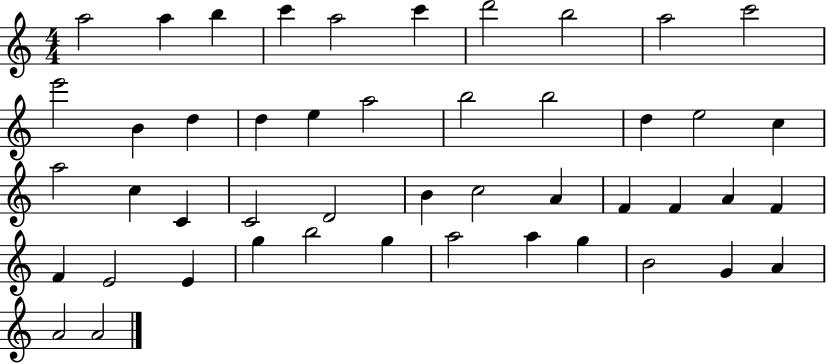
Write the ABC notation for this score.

X:1
T:
M:4/4
L:1/8
K:C
a4 a2 b2 | c'2 a4 c'2 | d'4 b4 | a4 c'4 |
e'4 B2 d2 | d2 e2 a4 | b4 b4 | d2 e4 c2 |
a4 c2 C2 | C4 D4 | B2 c4 A2 | F2 F2 A2 F2 |
F2 E4 E2 | g2 b4 g2 | a4 a2 g2 | B4 G2 A2 |
A4 A4 |]